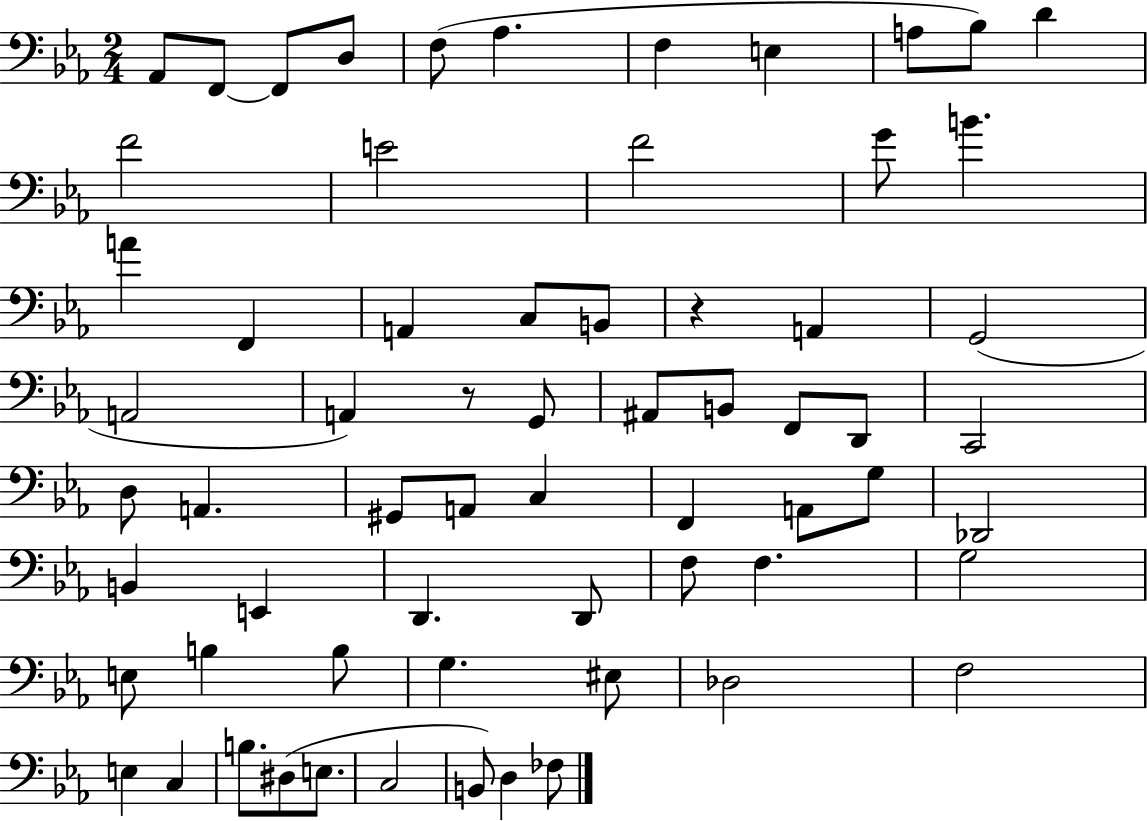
X:1
T:
M:2/4
L:1/8
K:Eb clef=bass
A,, F,,- F,, D, | (F, A,3 | F,2 =E,2 | =A, B,) D2 |
F4 | =E4 | F4 | G =B3 |
=A2 F,,2 | =A,,2 C, =B,, | z2 =A,,2 | (G,,4 |
=A,,4 | =A,,2) z G,, | ^A,, =B,, F,, D,, | C,,4 |
D, =A,,3 | ^G,, =A,, C,2 | F,,2 =A,, G, | _D,,4 |
=B,,2 =E,,2 | D,,3 D,, | F, F,3 | G,4 |
=E, =B,2 =B, | G,3 ^E, | _D,4 | F,4 |
=E,2 C,2 | =B,3/2 (^D, =E,3/2 | C,4 | =B,,) D,2 _F, |]